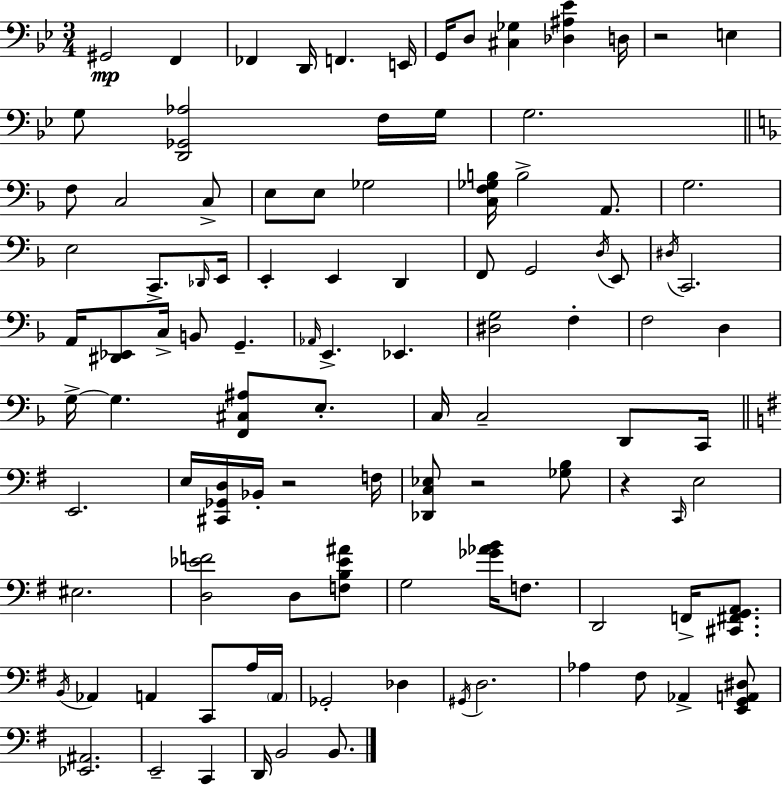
X:1
T:
M:3/4
L:1/8
K:Gm clef=bass
!mp!^G,,4 F,,2 | _F,,2 D,,/2 =F,,3 =E,,/2 | G,,/2 D, [^C,_G,]2 [_D,^A,E]2 =D,/2 | z4 =E,2 |
G, [D,,_G,,_A,]4 F,/2 =G,/2 | G,6 ||
K:F clef=bass
F, C,4 !accent!C, | E, E, _G,4 | [C,F,_G,=B,]/2 !accent!=B,4 A,,3/2 | G,6 |
E,4 !accent!C,,3/2 {_D,,/2} E,,/2 | .E,,2 E,,2 D,,2 | F,, G,,4 {/D,/2} E,, | {/^D,/2} C,,6 |
A,,/2 [^D,,_E,,] !accent!C,/2 =B,, !tenuto!G,,3 | {_A,,/2} !accent!E,,3 _E,,3 | [^D,G,]4 .F,2 | F,4 D,2 |
!accent!G,/2- G,3 [F,,^C,^A,] .E,3/2 | C,/2 !tenuto!C,4 D,, C,,/2 ||
K:G clef=bass
E,,6 | E,/2 [^C,,_G,,D,]/2 ._B,,/2 z4 =F,/2 | [_D,,C,_E,] z4 [_G,B,] | z2 {C,,/2} E,4 |
^E,6 | [D,_E=F]4 D, [=F,B,_E^A] | G,4 [_G_AB]/2 =F,3/2 | D,,4 !accent!=F,,/2 [^C,,^F,,G,,A,,]3/2 |
{/B,,/2} _A,,2 =A,,2 C,, =A,/2 =A,,/2 | ._G,,4 _D,2 | {/^G,,/2} D,6 | _A,2 F, !accent!_A,,2 [E,,G,,=A,,^D,] |
[_E,,^A,,]6 | !tenuto!E,,4 C,,2 | D,,/2 B,,4 B,,3/2 |]